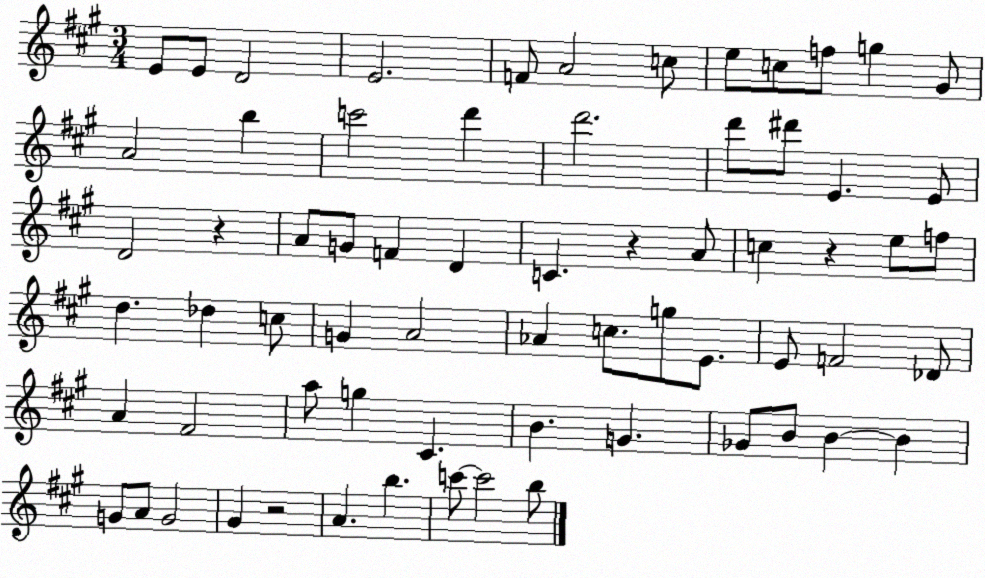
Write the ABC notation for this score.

X:1
T:
M:3/4
L:1/8
K:A
E E D4 | E6 | =F A4 =c | e =c =f =g2 ^G |
A4 b2 | =c'4 d'2 | d'6 | d' ^d' E3 E |
D4 z2 | A =G =F2 D2 | =C3 z2 A | =c2 z2 e =f |
d3 _d2 =c | =G2 A4 | _A2 =c3/2 =g E3/2 | E =F4 _D |
A2 F4 | a =g2 C3 | B3 =G3 | _G B B2- B2 |
=G A =G4 | G2 z4 | A3 b3 | =c'- =c'4 b |]